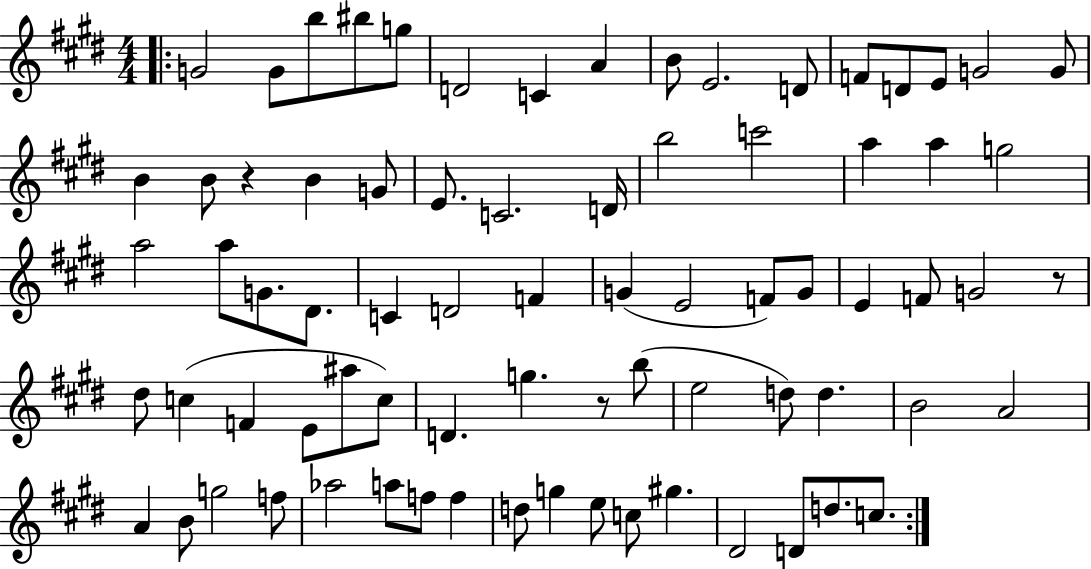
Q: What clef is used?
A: treble